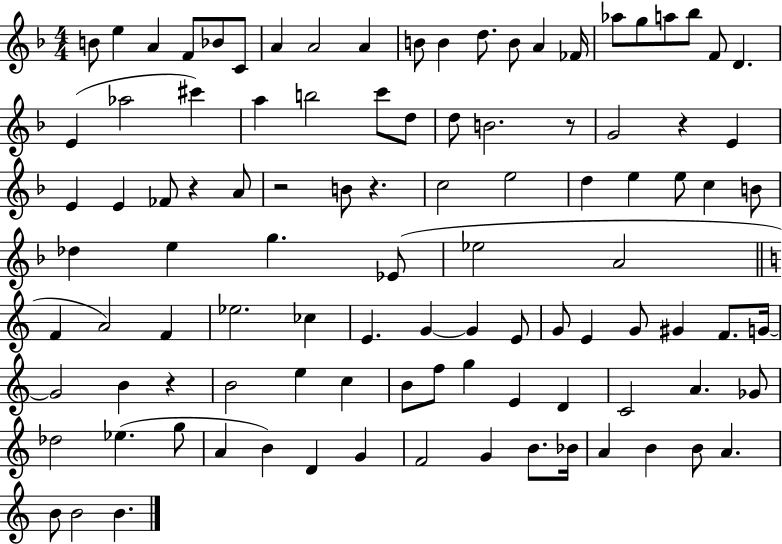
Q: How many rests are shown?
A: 6